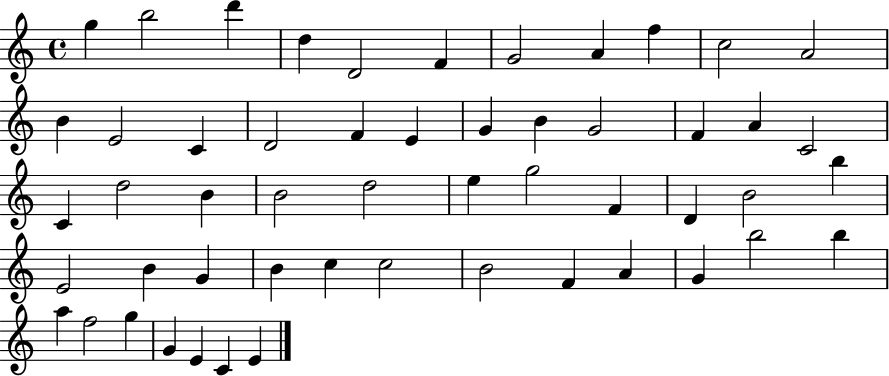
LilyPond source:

{
  \clef treble
  \time 4/4
  \defaultTimeSignature
  \key c \major
  g''4 b''2 d'''4 | d''4 d'2 f'4 | g'2 a'4 f''4 | c''2 a'2 | \break b'4 e'2 c'4 | d'2 f'4 e'4 | g'4 b'4 g'2 | f'4 a'4 c'2 | \break c'4 d''2 b'4 | b'2 d''2 | e''4 g''2 f'4 | d'4 b'2 b''4 | \break e'2 b'4 g'4 | b'4 c''4 c''2 | b'2 f'4 a'4 | g'4 b''2 b''4 | \break a''4 f''2 g''4 | g'4 e'4 c'4 e'4 | \bar "|."
}